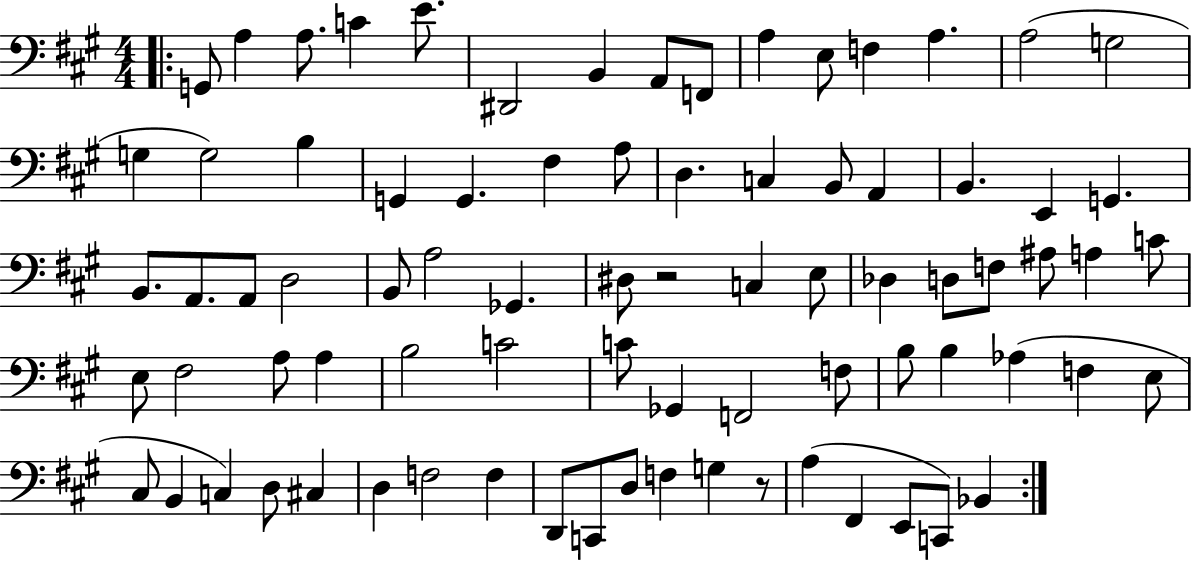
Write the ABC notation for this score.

X:1
T:
M:4/4
L:1/8
K:A clef=bass
|: =G,, A,2 A,3/2 =C2 E3/2 | ^D,,4 B,,2 A,, =F,, | A,2 E, =F,2 A,3 | (A,4 =G,4 |
=G,2 =G,4) B,2 | =G,,2 =G,,3 F,2 A, | D,3 =C,2 B,, A,,2 | B,,3 E,,2 =G,,3 |
B,,3/2 A,,3/2 A,, D,4 | B,, A,4 _G,,3 | ^D, z4 =C,2 E, | _D,2 =D, =F, ^A, =A,2 =C |
E, F,4 A, A,2 | B,4 =C4 | =C _G,,2 =F,,4 =F, | B, B,2 (_A,2 =F,2 E, |
C, B,,2 =C,2) D, ^C,2 | D,2 =F,4 =F,2 | D,, =C,, D, =F,2 =G,2 z | (A,2 F,,2 E,, =C,,) _B,,2 :|